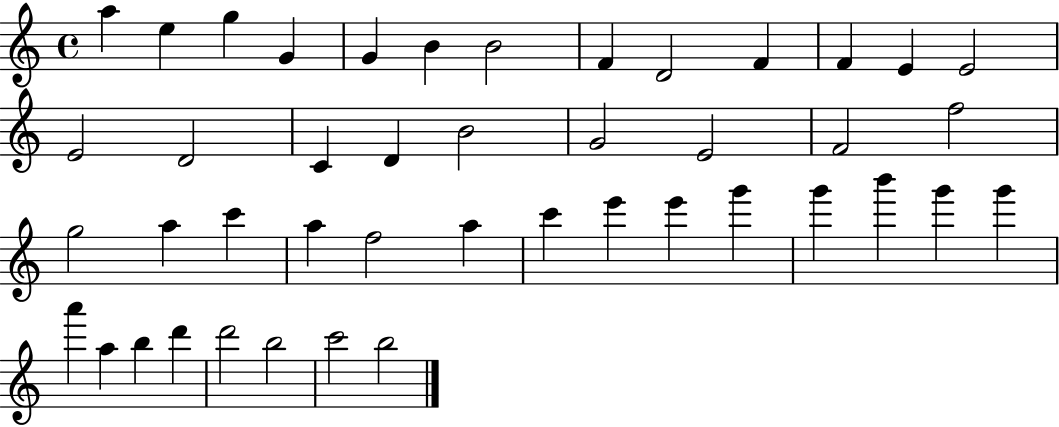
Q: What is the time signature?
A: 4/4